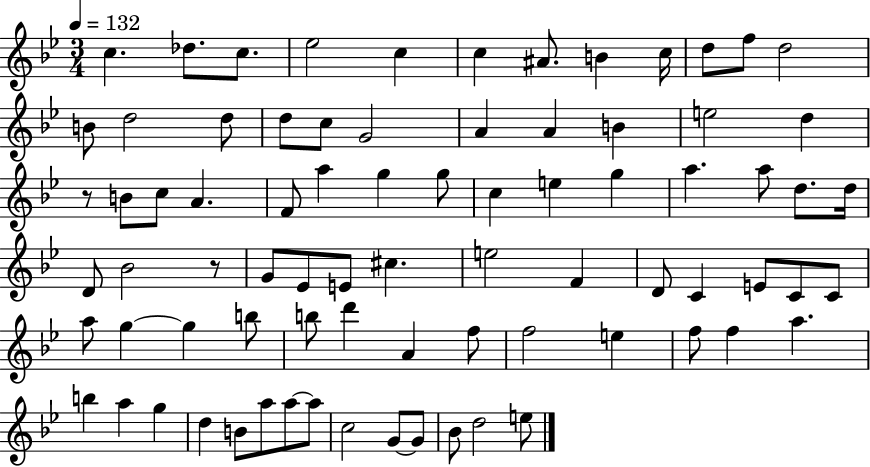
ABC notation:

X:1
T:
M:3/4
L:1/8
Q:1/4=132
K:Bb
c3 _d3/2 c3/2 | e4 c2 | c2 ^A3/2 =B2 c/2 | d f d4 |
=B d4 d | d c G4 | A2 A2 =B2 | =e4 d2 |
z =B c A3 | F a2 g2 g | c2 =e2 g2 | a3 a d3/2 d/2 |
D B4 z | G E =E ^c3 | =e4 F2 | D C2 =E C C |
a g2- g2 =b | =b d'2 A2 f | f4 =e2 | f f2 a3 |
=b2 a2 g2 | d2 =B a a- a | c4 G- G | B d4 =e |]